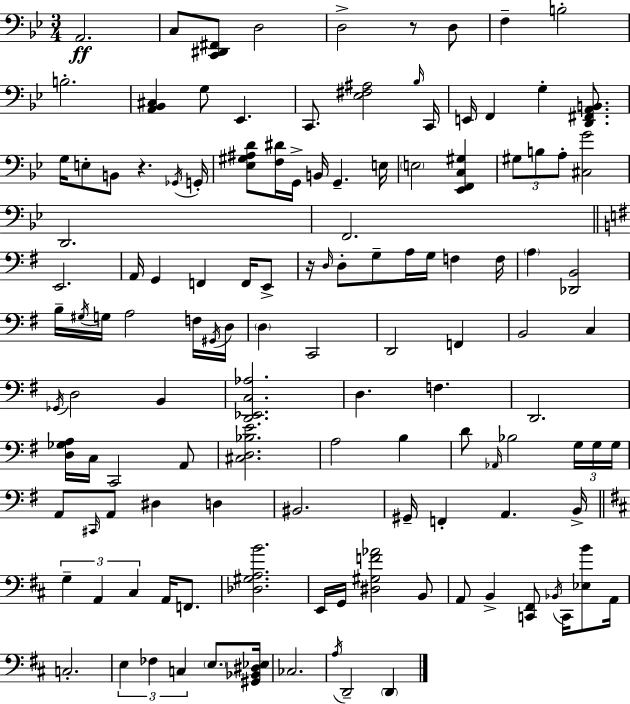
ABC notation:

X:1
T:
M:3/4
L:1/8
K:Bb clef=bass
!ff!A,,6 | C, [C,,^D,,^F,,] =D,4 | !accent!D,4 z D, | !tenuto!F,2 .=B,4 |
.=B,6 | [A,,B,,^C,]2 G, E,,3 | C,,3/2 [E,^F,^A,]4 {B,/2} C,,/2 | =E,,/2 F,,2 .G,2 [D,,^F,,A,,=B,,]3/2 |
G,/2 .=E, =B,, z3 {/_G,,/2} .=G,,/2 | [E,^G,^A,D] [F,^D]/2 !accent!=G,,/2 =B,,/2 !tenuto!=G,,3 =E,/2 | =E,4 [_E,,F,,C,^G,]2 | (3^G, =B, .A, [^C,=G]4 |
D,,6 | F,,6 ||
K:Em clef=bass
E,,6 | A,,/2 G,,2 =F,,2 =F,,/2 !accent!E,, | z/2 {D,/2} .D, !tenuto!G, A,/2 G,/2 =F,2 =F,/2 | A,2 [_D,,B,,]4 |
!tenuto!B,/2 {/^G,/2} =G,/2 A,4 =F,/2 {/^G,,/2} D,/2 | D,2 C,,4 | D,,4 =F,,2 | B,,4 C,2 |
{/_G,,/2} D,4 B,,2 | [D,,_E,,C,_A,]6 | D,3 =F,3 | D,,6 |
[D,_G,A,]/2 C,/2 C,,4 A,, | [^C,D,_B,E]6 | A,4 B,2 | D {_A,,/2} _B,4 (3G,/2 G,/2 G,/2 |
A,, {^C,,/2} A,, ^D,2 =D,2 | ^B,,6 | !tenuto!^G,,/2 .=F,,2 A,,3 !accent!B,,/2 ||
K:Bm clef=bass
(3!tenuto!G,2 A,,2 C,2 A,,/2 =F,,3/2 | [_D,^G,A,B]6 | E,,/2 G,,/2 [^D,^G,=F_A]4 B,, | A,, !accent!B,,2 [=C,,F,,] {/_B,,/2} =C,,/2 [_E,=B] A,,/2 |
.=C,6 | (3E,2 _F,2 =C,2 E,3/2 [^G,,_B,,^D,_E,]/2 | _C,6 | {/A,/2} !tenuto!D,,4 D,,2 |]